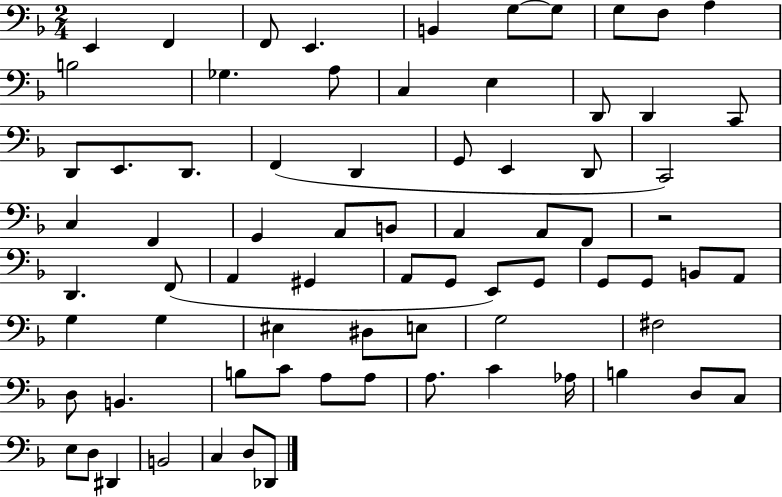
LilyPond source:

{
  \clef bass
  \numericTimeSignature
  \time 2/4
  \key f \major
  e,4 f,4 | f,8 e,4. | b,4 g8~ g8 | g8 f8 a4 | \break b2 | ges4. a8 | c4 e4 | d,8 d,4 c,8 | \break d,8 e,8. d,8. | f,4( d,4 | g,8 e,4 d,8 | c,2) | \break c4 f,4 | g,4 a,8 b,8 | a,4 a,8 f,8 | r2 | \break d,4. f,8( | a,4 gis,4 | a,8 g,8 e,8) g,8 | g,8 g,8 b,8 a,8 | \break g4 g4 | eis4 dis8 e8 | g2 | fis2 | \break d8 b,4. | b8 c'8 a8 a8 | a8. c'4 aes16 | b4 d8 c8 | \break e8 d8 dis,4 | b,2 | c4 d8 des,8 | \bar "|."
}